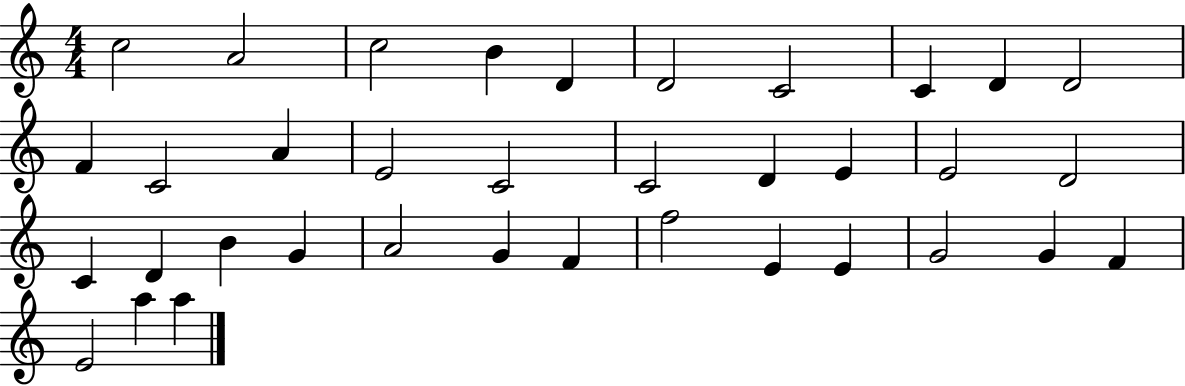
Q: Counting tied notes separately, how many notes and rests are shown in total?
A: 36